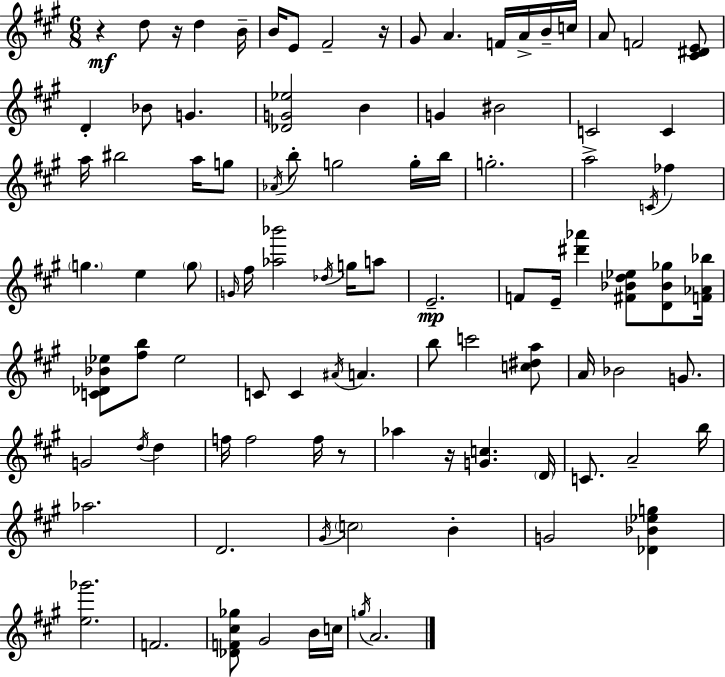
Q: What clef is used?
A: treble